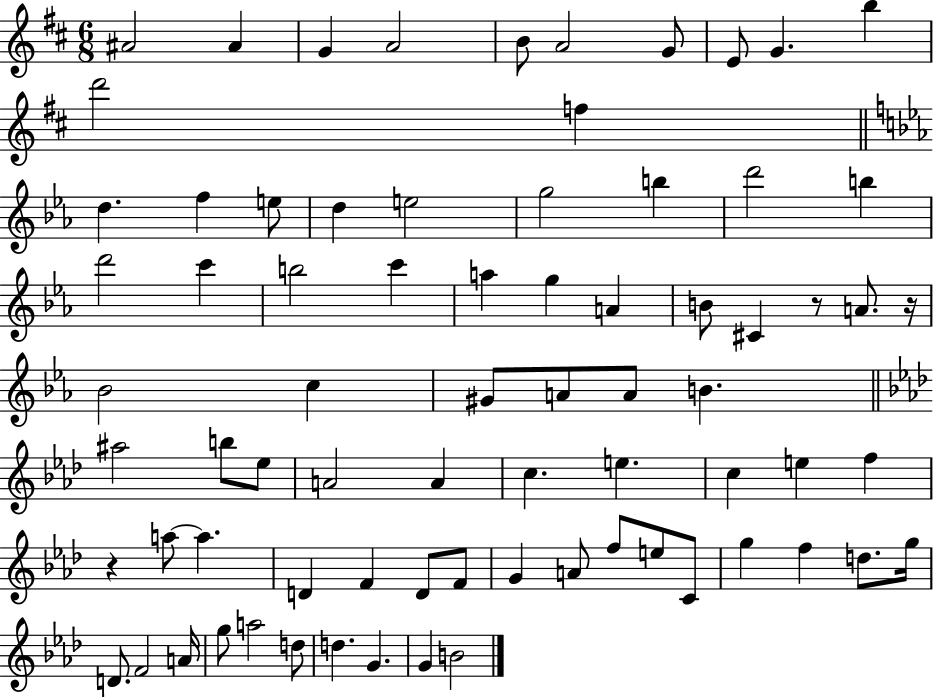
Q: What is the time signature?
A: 6/8